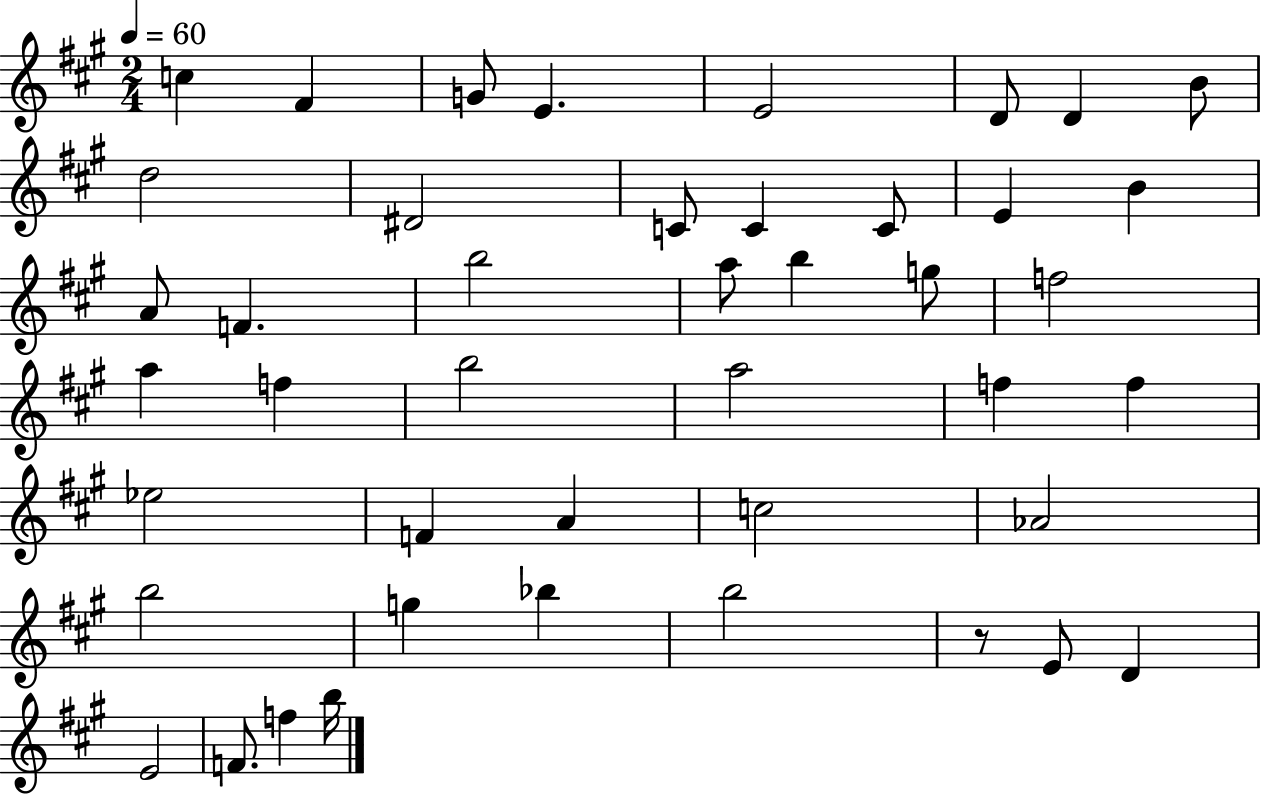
C5/q F#4/q G4/e E4/q. E4/h D4/e D4/q B4/e D5/h D#4/h C4/e C4/q C4/e E4/q B4/q A4/e F4/q. B5/h A5/e B5/q G5/e F5/h A5/q F5/q B5/h A5/h F5/q F5/q Eb5/h F4/q A4/q C5/h Ab4/h B5/h G5/q Bb5/q B5/h R/e E4/e D4/q E4/h F4/e. F5/q B5/s